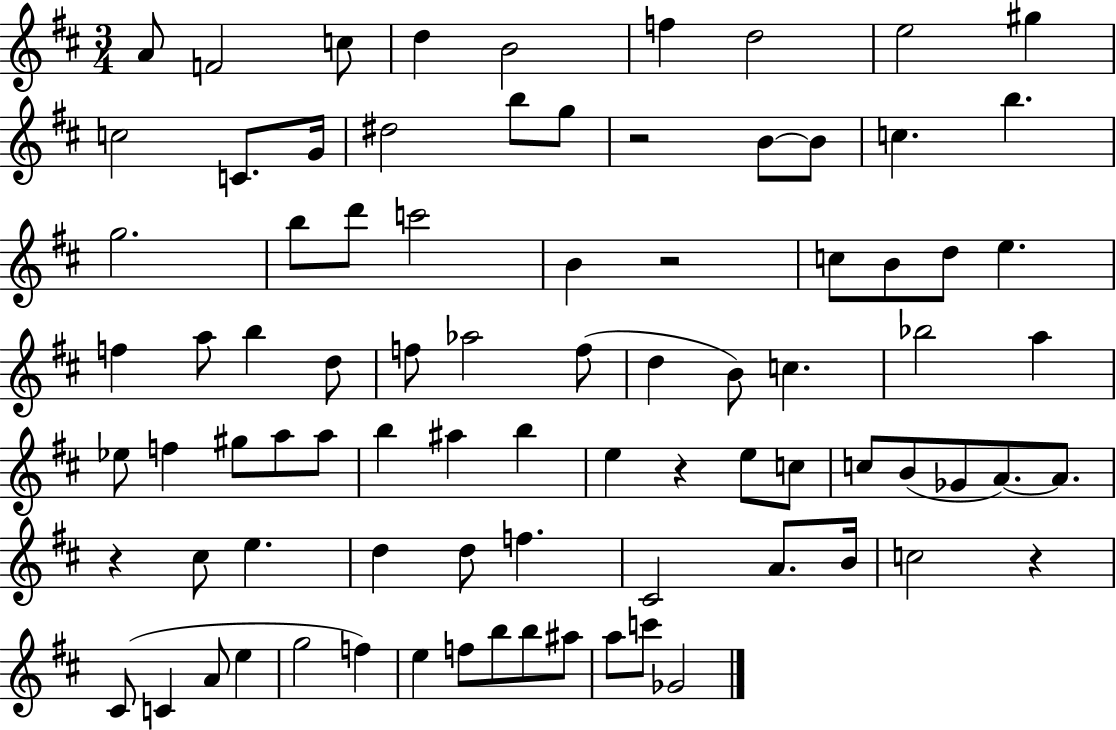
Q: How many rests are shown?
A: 5